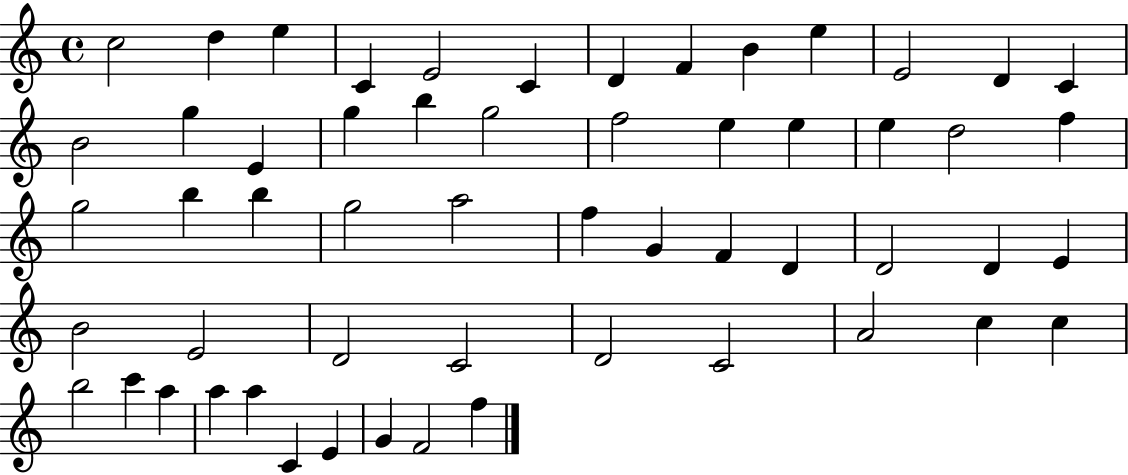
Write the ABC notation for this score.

X:1
T:
M:C
L:1/8
K:C
c4 d2 e2 | C2 E4 C2 | D2 F2 B2 e2 | E4 D2 C2 |
B4 g2 E2 | g2 b2 g4 | f4 e2 e2 | e2 d4 f2 |
g4 b2 b2 | g4 a4 | f2 G2 F2 D2 | D4 D2 E2 |
B4 E4 | D4 C4 | D4 C4 | A4 c2 c2 |
b4 c'2 a2 | a2 a2 C2 E2 | G2 F4 f2 |]